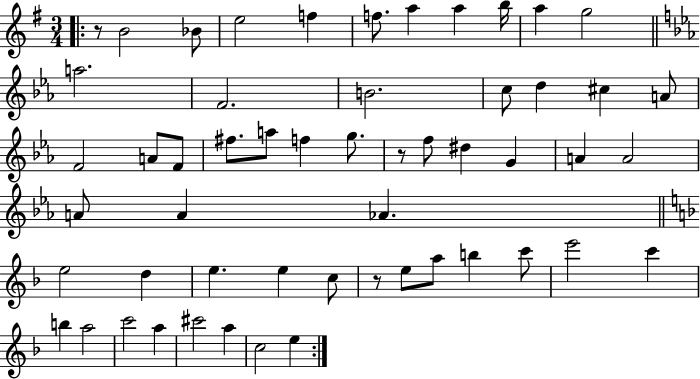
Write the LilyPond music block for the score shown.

{
  \clef treble
  \numericTimeSignature
  \time 3/4
  \key g \major
  \repeat volta 2 { \bar ".|:" r8 b'2 bes'8 | e''2 f''4 | f''8. a''4 a''4 b''16 | a''4 g''2 | \break \bar "||" \break \key ees \major a''2. | f'2. | b'2. | c''8 d''4 cis''4 a'8 | \break f'2 a'8 f'8 | fis''8. a''8 f''4 g''8. | r8 f''8 dis''4 g'4 | a'4 a'2 | \break a'8 a'4 aes'4. | \bar "||" \break \key f \major e''2 d''4 | e''4. e''4 c''8 | r8 e''8 a''8 b''4 c'''8 | e'''2 c'''4 | \break b''4 a''2 | c'''2 a''4 | cis'''2 a''4 | c''2 e''4 | \break }
}